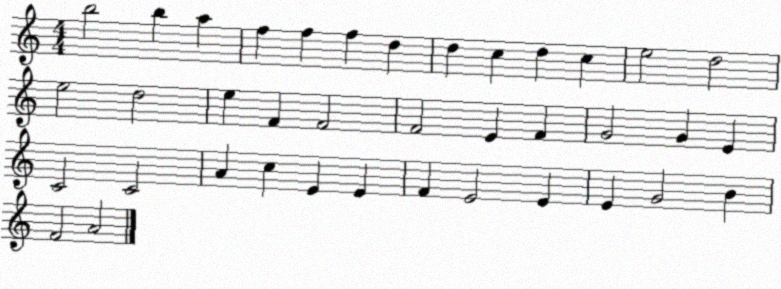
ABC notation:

X:1
T:
M:4/4
L:1/8
K:C
b4 b2 a2 | f2 f2 f2 d2 | d2 c2 d2 c2 | e4 d4 |
e4 d4 | e2 F2 F4 | F4 E2 F2 | G4 G2 E2 |
C4 C4 | A2 c2 E2 E2 | F2 E4 E2 | E2 G4 B2 |
F4 A4 |]